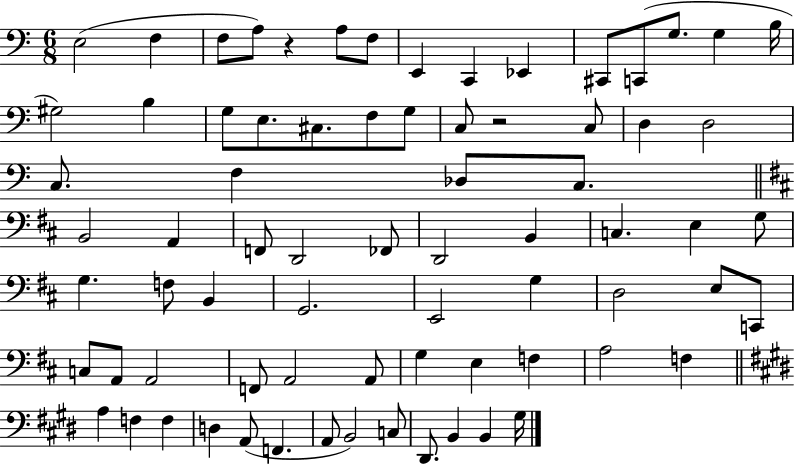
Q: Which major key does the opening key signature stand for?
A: C major